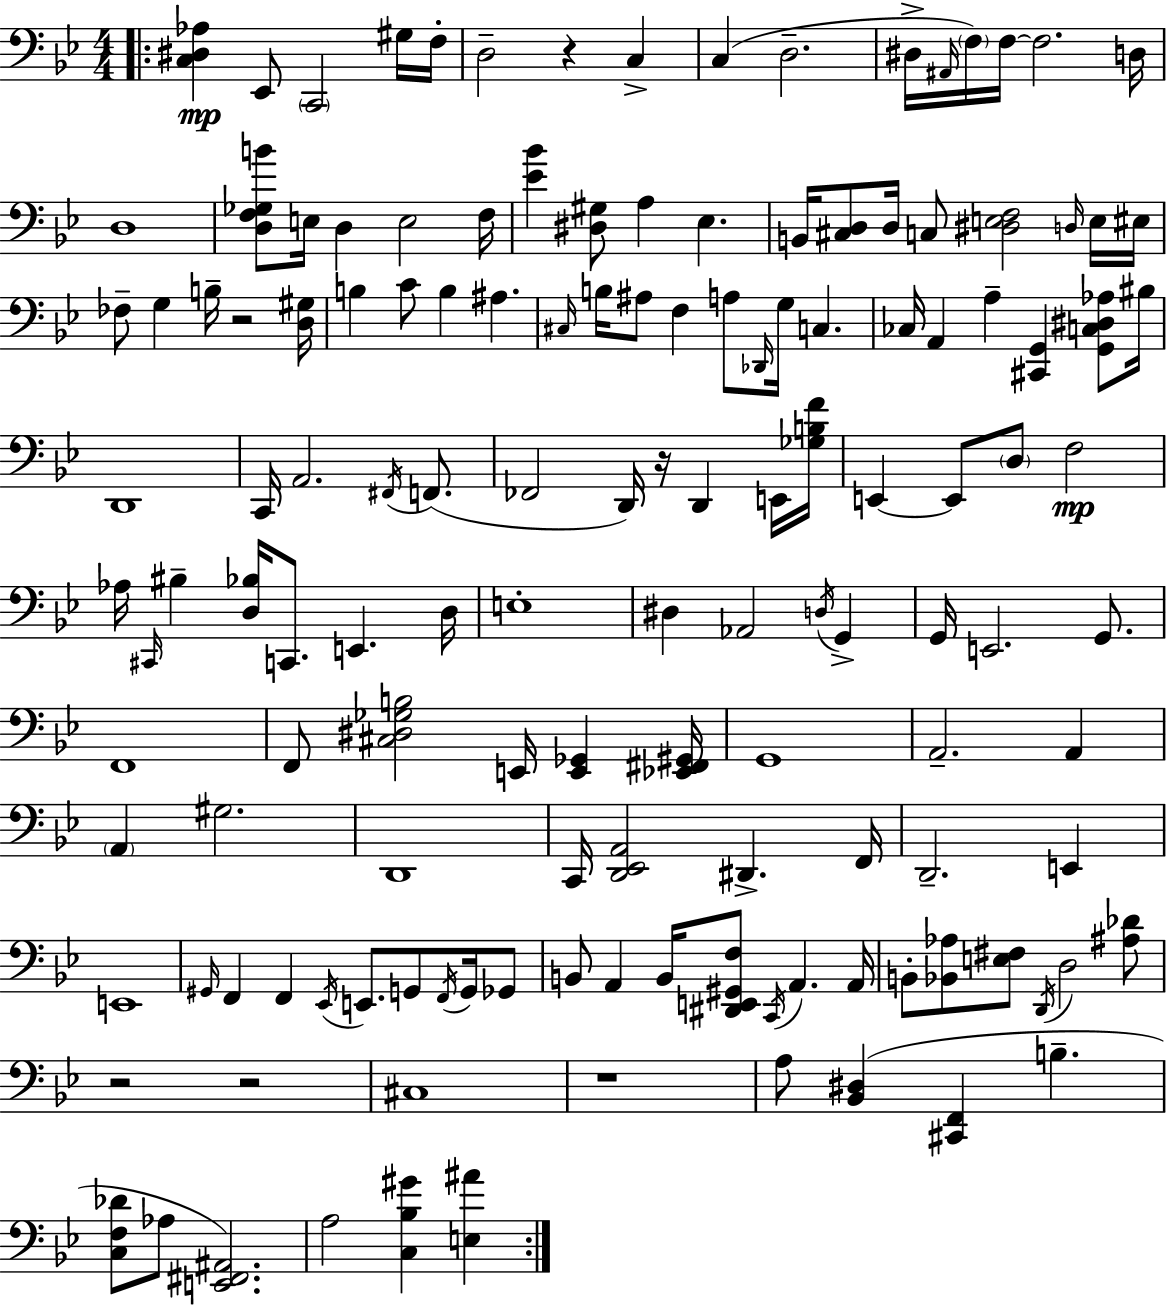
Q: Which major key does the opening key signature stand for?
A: Bb major